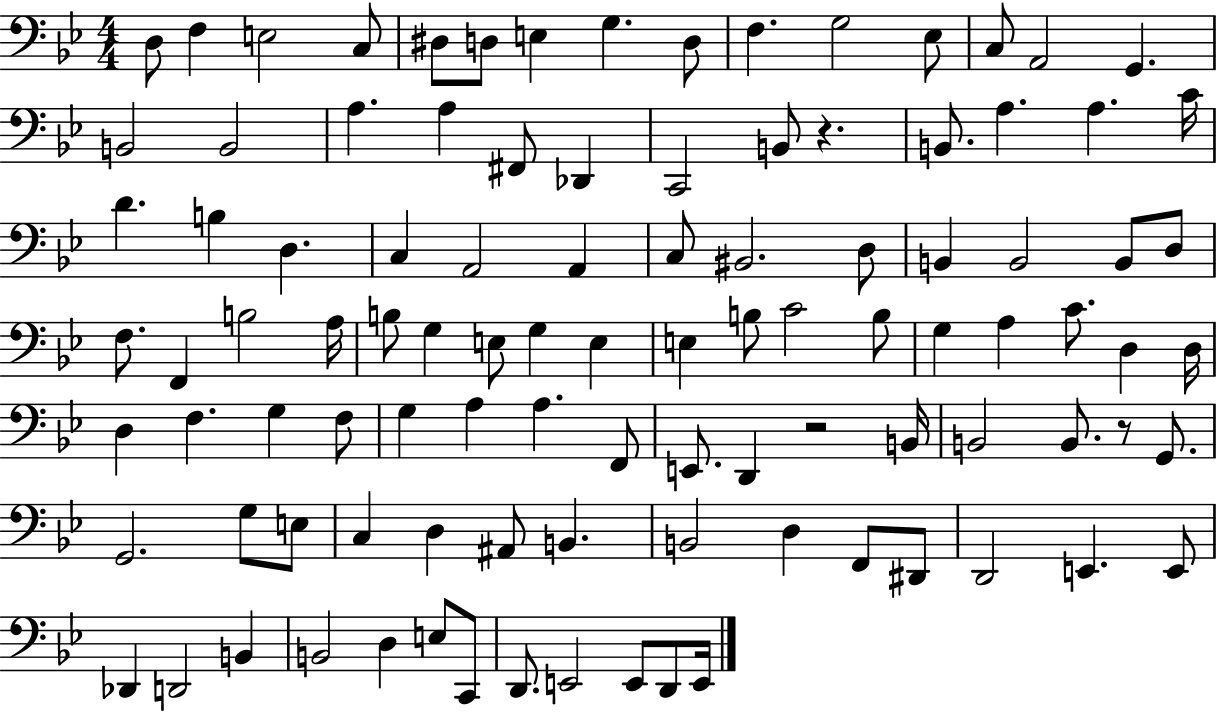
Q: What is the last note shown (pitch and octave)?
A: E2